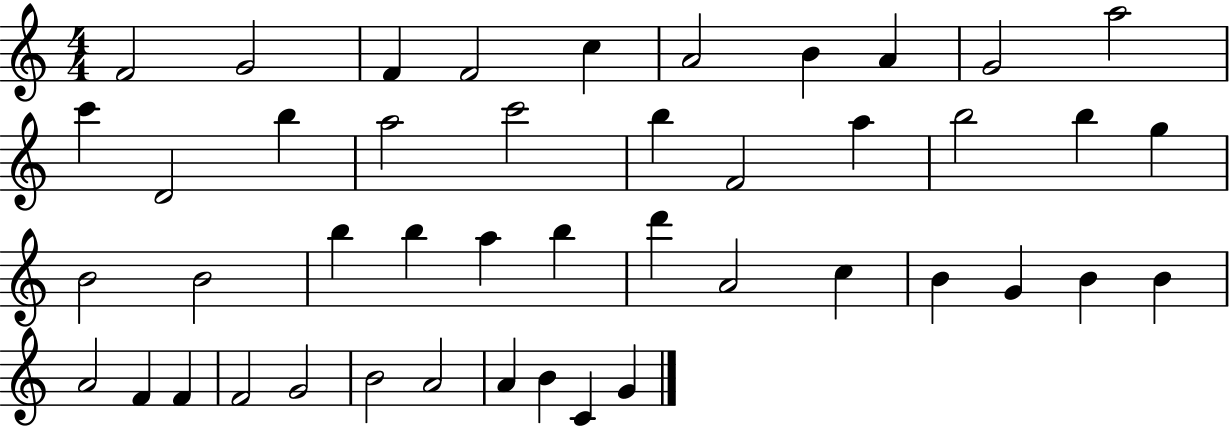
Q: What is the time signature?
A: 4/4